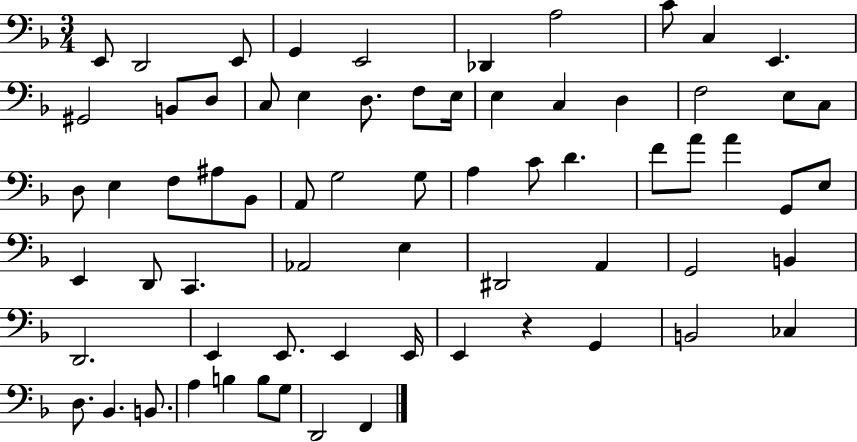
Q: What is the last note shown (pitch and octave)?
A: F2